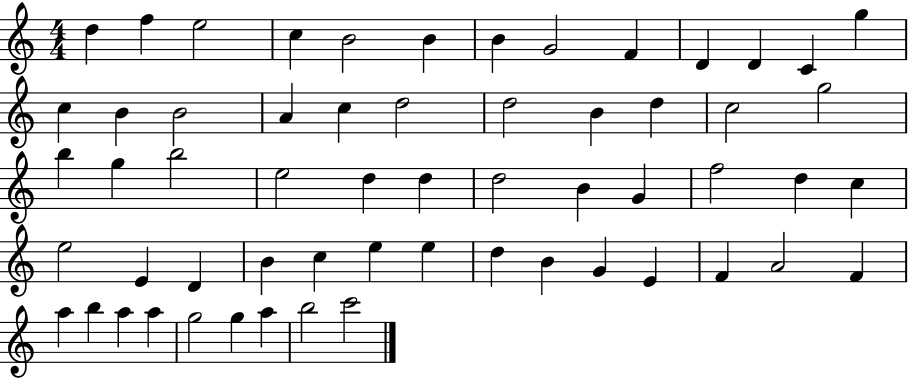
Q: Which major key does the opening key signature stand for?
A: C major